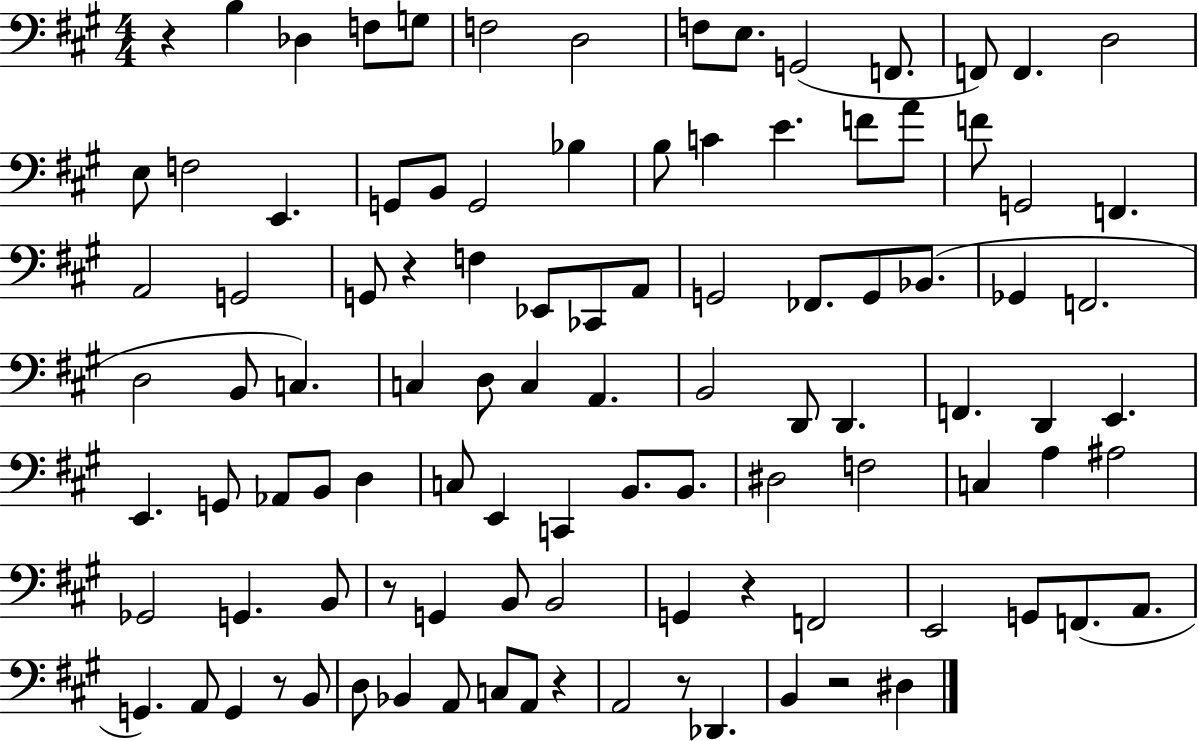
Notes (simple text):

R/q B3/q Db3/q F3/e G3/e F3/h D3/h F3/e E3/e. G2/h F2/e. F2/e F2/q. D3/h E3/e F3/h E2/q. G2/e B2/e G2/h Bb3/q B3/e C4/q E4/q. F4/e A4/e F4/e G2/h F2/q. A2/h G2/h G2/e R/q F3/q Eb2/e Cb2/e A2/e G2/h Fb2/e. G2/e Bb2/e. Gb2/q F2/h. D3/h B2/e C3/q. C3/q D3/e C3/q A2/q. B2/h D2/e D2/q. F2/q. D2/q E2/q. E2/q. G2/e Ab2/e B2/e D3/q C3/e E2/q C2/q B2/e. B2/e. D#3/h F3/h C3/q A3/q A#3/h Gb2/h G2/q. B2/e R/e G2/q B2/e B2/h G2/q R/q F2/h E2/h G2/e F2/e. A2/e. G2/q. A2/e G2/q R/e B2/e D3/e Bb2/q A2/e C3/e A2/e R/q A2/h R/e Db2/q. B2/q R/h D#3/q